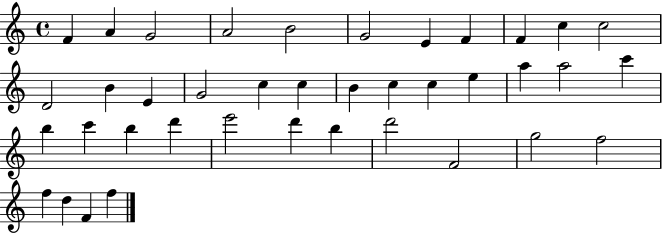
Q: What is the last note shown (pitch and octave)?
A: F5